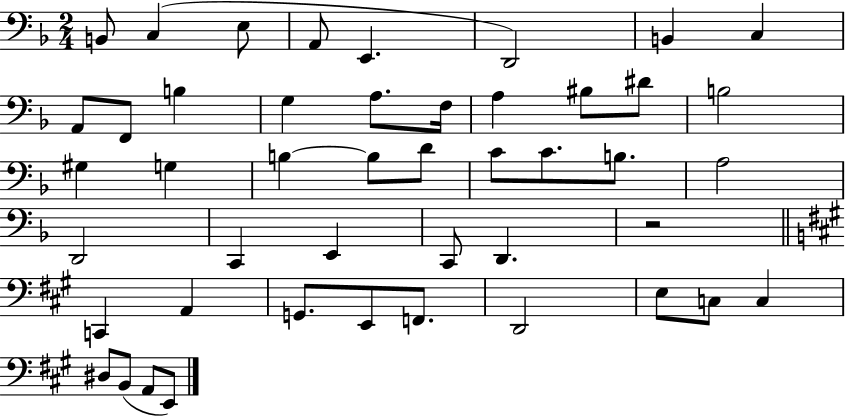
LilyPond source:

{
  \clef bass
  \numericTimeSignature
  \time 2/4
  \key f \major
  b,8 c4( e8 | a,8 e,4. | d,2) | b,4 c4 | \break a,8 f,8 b4 | g4 a8. f16 | a4 bis8 dis'8 | b2 | \break gis4 g4 | b4~ b8 d'8 | c'8 c'8. b8. | a2 | \break d,2 | c,4 e,4 | c,8 d,4. | r2 | \break \bar "||" \break \key a \major c,4 a,4 | g,8. e,8 f,8. | d,2 | e8 c8 c4 | \break dis8 b,8( a,8 e,8) | \bar "|."
}